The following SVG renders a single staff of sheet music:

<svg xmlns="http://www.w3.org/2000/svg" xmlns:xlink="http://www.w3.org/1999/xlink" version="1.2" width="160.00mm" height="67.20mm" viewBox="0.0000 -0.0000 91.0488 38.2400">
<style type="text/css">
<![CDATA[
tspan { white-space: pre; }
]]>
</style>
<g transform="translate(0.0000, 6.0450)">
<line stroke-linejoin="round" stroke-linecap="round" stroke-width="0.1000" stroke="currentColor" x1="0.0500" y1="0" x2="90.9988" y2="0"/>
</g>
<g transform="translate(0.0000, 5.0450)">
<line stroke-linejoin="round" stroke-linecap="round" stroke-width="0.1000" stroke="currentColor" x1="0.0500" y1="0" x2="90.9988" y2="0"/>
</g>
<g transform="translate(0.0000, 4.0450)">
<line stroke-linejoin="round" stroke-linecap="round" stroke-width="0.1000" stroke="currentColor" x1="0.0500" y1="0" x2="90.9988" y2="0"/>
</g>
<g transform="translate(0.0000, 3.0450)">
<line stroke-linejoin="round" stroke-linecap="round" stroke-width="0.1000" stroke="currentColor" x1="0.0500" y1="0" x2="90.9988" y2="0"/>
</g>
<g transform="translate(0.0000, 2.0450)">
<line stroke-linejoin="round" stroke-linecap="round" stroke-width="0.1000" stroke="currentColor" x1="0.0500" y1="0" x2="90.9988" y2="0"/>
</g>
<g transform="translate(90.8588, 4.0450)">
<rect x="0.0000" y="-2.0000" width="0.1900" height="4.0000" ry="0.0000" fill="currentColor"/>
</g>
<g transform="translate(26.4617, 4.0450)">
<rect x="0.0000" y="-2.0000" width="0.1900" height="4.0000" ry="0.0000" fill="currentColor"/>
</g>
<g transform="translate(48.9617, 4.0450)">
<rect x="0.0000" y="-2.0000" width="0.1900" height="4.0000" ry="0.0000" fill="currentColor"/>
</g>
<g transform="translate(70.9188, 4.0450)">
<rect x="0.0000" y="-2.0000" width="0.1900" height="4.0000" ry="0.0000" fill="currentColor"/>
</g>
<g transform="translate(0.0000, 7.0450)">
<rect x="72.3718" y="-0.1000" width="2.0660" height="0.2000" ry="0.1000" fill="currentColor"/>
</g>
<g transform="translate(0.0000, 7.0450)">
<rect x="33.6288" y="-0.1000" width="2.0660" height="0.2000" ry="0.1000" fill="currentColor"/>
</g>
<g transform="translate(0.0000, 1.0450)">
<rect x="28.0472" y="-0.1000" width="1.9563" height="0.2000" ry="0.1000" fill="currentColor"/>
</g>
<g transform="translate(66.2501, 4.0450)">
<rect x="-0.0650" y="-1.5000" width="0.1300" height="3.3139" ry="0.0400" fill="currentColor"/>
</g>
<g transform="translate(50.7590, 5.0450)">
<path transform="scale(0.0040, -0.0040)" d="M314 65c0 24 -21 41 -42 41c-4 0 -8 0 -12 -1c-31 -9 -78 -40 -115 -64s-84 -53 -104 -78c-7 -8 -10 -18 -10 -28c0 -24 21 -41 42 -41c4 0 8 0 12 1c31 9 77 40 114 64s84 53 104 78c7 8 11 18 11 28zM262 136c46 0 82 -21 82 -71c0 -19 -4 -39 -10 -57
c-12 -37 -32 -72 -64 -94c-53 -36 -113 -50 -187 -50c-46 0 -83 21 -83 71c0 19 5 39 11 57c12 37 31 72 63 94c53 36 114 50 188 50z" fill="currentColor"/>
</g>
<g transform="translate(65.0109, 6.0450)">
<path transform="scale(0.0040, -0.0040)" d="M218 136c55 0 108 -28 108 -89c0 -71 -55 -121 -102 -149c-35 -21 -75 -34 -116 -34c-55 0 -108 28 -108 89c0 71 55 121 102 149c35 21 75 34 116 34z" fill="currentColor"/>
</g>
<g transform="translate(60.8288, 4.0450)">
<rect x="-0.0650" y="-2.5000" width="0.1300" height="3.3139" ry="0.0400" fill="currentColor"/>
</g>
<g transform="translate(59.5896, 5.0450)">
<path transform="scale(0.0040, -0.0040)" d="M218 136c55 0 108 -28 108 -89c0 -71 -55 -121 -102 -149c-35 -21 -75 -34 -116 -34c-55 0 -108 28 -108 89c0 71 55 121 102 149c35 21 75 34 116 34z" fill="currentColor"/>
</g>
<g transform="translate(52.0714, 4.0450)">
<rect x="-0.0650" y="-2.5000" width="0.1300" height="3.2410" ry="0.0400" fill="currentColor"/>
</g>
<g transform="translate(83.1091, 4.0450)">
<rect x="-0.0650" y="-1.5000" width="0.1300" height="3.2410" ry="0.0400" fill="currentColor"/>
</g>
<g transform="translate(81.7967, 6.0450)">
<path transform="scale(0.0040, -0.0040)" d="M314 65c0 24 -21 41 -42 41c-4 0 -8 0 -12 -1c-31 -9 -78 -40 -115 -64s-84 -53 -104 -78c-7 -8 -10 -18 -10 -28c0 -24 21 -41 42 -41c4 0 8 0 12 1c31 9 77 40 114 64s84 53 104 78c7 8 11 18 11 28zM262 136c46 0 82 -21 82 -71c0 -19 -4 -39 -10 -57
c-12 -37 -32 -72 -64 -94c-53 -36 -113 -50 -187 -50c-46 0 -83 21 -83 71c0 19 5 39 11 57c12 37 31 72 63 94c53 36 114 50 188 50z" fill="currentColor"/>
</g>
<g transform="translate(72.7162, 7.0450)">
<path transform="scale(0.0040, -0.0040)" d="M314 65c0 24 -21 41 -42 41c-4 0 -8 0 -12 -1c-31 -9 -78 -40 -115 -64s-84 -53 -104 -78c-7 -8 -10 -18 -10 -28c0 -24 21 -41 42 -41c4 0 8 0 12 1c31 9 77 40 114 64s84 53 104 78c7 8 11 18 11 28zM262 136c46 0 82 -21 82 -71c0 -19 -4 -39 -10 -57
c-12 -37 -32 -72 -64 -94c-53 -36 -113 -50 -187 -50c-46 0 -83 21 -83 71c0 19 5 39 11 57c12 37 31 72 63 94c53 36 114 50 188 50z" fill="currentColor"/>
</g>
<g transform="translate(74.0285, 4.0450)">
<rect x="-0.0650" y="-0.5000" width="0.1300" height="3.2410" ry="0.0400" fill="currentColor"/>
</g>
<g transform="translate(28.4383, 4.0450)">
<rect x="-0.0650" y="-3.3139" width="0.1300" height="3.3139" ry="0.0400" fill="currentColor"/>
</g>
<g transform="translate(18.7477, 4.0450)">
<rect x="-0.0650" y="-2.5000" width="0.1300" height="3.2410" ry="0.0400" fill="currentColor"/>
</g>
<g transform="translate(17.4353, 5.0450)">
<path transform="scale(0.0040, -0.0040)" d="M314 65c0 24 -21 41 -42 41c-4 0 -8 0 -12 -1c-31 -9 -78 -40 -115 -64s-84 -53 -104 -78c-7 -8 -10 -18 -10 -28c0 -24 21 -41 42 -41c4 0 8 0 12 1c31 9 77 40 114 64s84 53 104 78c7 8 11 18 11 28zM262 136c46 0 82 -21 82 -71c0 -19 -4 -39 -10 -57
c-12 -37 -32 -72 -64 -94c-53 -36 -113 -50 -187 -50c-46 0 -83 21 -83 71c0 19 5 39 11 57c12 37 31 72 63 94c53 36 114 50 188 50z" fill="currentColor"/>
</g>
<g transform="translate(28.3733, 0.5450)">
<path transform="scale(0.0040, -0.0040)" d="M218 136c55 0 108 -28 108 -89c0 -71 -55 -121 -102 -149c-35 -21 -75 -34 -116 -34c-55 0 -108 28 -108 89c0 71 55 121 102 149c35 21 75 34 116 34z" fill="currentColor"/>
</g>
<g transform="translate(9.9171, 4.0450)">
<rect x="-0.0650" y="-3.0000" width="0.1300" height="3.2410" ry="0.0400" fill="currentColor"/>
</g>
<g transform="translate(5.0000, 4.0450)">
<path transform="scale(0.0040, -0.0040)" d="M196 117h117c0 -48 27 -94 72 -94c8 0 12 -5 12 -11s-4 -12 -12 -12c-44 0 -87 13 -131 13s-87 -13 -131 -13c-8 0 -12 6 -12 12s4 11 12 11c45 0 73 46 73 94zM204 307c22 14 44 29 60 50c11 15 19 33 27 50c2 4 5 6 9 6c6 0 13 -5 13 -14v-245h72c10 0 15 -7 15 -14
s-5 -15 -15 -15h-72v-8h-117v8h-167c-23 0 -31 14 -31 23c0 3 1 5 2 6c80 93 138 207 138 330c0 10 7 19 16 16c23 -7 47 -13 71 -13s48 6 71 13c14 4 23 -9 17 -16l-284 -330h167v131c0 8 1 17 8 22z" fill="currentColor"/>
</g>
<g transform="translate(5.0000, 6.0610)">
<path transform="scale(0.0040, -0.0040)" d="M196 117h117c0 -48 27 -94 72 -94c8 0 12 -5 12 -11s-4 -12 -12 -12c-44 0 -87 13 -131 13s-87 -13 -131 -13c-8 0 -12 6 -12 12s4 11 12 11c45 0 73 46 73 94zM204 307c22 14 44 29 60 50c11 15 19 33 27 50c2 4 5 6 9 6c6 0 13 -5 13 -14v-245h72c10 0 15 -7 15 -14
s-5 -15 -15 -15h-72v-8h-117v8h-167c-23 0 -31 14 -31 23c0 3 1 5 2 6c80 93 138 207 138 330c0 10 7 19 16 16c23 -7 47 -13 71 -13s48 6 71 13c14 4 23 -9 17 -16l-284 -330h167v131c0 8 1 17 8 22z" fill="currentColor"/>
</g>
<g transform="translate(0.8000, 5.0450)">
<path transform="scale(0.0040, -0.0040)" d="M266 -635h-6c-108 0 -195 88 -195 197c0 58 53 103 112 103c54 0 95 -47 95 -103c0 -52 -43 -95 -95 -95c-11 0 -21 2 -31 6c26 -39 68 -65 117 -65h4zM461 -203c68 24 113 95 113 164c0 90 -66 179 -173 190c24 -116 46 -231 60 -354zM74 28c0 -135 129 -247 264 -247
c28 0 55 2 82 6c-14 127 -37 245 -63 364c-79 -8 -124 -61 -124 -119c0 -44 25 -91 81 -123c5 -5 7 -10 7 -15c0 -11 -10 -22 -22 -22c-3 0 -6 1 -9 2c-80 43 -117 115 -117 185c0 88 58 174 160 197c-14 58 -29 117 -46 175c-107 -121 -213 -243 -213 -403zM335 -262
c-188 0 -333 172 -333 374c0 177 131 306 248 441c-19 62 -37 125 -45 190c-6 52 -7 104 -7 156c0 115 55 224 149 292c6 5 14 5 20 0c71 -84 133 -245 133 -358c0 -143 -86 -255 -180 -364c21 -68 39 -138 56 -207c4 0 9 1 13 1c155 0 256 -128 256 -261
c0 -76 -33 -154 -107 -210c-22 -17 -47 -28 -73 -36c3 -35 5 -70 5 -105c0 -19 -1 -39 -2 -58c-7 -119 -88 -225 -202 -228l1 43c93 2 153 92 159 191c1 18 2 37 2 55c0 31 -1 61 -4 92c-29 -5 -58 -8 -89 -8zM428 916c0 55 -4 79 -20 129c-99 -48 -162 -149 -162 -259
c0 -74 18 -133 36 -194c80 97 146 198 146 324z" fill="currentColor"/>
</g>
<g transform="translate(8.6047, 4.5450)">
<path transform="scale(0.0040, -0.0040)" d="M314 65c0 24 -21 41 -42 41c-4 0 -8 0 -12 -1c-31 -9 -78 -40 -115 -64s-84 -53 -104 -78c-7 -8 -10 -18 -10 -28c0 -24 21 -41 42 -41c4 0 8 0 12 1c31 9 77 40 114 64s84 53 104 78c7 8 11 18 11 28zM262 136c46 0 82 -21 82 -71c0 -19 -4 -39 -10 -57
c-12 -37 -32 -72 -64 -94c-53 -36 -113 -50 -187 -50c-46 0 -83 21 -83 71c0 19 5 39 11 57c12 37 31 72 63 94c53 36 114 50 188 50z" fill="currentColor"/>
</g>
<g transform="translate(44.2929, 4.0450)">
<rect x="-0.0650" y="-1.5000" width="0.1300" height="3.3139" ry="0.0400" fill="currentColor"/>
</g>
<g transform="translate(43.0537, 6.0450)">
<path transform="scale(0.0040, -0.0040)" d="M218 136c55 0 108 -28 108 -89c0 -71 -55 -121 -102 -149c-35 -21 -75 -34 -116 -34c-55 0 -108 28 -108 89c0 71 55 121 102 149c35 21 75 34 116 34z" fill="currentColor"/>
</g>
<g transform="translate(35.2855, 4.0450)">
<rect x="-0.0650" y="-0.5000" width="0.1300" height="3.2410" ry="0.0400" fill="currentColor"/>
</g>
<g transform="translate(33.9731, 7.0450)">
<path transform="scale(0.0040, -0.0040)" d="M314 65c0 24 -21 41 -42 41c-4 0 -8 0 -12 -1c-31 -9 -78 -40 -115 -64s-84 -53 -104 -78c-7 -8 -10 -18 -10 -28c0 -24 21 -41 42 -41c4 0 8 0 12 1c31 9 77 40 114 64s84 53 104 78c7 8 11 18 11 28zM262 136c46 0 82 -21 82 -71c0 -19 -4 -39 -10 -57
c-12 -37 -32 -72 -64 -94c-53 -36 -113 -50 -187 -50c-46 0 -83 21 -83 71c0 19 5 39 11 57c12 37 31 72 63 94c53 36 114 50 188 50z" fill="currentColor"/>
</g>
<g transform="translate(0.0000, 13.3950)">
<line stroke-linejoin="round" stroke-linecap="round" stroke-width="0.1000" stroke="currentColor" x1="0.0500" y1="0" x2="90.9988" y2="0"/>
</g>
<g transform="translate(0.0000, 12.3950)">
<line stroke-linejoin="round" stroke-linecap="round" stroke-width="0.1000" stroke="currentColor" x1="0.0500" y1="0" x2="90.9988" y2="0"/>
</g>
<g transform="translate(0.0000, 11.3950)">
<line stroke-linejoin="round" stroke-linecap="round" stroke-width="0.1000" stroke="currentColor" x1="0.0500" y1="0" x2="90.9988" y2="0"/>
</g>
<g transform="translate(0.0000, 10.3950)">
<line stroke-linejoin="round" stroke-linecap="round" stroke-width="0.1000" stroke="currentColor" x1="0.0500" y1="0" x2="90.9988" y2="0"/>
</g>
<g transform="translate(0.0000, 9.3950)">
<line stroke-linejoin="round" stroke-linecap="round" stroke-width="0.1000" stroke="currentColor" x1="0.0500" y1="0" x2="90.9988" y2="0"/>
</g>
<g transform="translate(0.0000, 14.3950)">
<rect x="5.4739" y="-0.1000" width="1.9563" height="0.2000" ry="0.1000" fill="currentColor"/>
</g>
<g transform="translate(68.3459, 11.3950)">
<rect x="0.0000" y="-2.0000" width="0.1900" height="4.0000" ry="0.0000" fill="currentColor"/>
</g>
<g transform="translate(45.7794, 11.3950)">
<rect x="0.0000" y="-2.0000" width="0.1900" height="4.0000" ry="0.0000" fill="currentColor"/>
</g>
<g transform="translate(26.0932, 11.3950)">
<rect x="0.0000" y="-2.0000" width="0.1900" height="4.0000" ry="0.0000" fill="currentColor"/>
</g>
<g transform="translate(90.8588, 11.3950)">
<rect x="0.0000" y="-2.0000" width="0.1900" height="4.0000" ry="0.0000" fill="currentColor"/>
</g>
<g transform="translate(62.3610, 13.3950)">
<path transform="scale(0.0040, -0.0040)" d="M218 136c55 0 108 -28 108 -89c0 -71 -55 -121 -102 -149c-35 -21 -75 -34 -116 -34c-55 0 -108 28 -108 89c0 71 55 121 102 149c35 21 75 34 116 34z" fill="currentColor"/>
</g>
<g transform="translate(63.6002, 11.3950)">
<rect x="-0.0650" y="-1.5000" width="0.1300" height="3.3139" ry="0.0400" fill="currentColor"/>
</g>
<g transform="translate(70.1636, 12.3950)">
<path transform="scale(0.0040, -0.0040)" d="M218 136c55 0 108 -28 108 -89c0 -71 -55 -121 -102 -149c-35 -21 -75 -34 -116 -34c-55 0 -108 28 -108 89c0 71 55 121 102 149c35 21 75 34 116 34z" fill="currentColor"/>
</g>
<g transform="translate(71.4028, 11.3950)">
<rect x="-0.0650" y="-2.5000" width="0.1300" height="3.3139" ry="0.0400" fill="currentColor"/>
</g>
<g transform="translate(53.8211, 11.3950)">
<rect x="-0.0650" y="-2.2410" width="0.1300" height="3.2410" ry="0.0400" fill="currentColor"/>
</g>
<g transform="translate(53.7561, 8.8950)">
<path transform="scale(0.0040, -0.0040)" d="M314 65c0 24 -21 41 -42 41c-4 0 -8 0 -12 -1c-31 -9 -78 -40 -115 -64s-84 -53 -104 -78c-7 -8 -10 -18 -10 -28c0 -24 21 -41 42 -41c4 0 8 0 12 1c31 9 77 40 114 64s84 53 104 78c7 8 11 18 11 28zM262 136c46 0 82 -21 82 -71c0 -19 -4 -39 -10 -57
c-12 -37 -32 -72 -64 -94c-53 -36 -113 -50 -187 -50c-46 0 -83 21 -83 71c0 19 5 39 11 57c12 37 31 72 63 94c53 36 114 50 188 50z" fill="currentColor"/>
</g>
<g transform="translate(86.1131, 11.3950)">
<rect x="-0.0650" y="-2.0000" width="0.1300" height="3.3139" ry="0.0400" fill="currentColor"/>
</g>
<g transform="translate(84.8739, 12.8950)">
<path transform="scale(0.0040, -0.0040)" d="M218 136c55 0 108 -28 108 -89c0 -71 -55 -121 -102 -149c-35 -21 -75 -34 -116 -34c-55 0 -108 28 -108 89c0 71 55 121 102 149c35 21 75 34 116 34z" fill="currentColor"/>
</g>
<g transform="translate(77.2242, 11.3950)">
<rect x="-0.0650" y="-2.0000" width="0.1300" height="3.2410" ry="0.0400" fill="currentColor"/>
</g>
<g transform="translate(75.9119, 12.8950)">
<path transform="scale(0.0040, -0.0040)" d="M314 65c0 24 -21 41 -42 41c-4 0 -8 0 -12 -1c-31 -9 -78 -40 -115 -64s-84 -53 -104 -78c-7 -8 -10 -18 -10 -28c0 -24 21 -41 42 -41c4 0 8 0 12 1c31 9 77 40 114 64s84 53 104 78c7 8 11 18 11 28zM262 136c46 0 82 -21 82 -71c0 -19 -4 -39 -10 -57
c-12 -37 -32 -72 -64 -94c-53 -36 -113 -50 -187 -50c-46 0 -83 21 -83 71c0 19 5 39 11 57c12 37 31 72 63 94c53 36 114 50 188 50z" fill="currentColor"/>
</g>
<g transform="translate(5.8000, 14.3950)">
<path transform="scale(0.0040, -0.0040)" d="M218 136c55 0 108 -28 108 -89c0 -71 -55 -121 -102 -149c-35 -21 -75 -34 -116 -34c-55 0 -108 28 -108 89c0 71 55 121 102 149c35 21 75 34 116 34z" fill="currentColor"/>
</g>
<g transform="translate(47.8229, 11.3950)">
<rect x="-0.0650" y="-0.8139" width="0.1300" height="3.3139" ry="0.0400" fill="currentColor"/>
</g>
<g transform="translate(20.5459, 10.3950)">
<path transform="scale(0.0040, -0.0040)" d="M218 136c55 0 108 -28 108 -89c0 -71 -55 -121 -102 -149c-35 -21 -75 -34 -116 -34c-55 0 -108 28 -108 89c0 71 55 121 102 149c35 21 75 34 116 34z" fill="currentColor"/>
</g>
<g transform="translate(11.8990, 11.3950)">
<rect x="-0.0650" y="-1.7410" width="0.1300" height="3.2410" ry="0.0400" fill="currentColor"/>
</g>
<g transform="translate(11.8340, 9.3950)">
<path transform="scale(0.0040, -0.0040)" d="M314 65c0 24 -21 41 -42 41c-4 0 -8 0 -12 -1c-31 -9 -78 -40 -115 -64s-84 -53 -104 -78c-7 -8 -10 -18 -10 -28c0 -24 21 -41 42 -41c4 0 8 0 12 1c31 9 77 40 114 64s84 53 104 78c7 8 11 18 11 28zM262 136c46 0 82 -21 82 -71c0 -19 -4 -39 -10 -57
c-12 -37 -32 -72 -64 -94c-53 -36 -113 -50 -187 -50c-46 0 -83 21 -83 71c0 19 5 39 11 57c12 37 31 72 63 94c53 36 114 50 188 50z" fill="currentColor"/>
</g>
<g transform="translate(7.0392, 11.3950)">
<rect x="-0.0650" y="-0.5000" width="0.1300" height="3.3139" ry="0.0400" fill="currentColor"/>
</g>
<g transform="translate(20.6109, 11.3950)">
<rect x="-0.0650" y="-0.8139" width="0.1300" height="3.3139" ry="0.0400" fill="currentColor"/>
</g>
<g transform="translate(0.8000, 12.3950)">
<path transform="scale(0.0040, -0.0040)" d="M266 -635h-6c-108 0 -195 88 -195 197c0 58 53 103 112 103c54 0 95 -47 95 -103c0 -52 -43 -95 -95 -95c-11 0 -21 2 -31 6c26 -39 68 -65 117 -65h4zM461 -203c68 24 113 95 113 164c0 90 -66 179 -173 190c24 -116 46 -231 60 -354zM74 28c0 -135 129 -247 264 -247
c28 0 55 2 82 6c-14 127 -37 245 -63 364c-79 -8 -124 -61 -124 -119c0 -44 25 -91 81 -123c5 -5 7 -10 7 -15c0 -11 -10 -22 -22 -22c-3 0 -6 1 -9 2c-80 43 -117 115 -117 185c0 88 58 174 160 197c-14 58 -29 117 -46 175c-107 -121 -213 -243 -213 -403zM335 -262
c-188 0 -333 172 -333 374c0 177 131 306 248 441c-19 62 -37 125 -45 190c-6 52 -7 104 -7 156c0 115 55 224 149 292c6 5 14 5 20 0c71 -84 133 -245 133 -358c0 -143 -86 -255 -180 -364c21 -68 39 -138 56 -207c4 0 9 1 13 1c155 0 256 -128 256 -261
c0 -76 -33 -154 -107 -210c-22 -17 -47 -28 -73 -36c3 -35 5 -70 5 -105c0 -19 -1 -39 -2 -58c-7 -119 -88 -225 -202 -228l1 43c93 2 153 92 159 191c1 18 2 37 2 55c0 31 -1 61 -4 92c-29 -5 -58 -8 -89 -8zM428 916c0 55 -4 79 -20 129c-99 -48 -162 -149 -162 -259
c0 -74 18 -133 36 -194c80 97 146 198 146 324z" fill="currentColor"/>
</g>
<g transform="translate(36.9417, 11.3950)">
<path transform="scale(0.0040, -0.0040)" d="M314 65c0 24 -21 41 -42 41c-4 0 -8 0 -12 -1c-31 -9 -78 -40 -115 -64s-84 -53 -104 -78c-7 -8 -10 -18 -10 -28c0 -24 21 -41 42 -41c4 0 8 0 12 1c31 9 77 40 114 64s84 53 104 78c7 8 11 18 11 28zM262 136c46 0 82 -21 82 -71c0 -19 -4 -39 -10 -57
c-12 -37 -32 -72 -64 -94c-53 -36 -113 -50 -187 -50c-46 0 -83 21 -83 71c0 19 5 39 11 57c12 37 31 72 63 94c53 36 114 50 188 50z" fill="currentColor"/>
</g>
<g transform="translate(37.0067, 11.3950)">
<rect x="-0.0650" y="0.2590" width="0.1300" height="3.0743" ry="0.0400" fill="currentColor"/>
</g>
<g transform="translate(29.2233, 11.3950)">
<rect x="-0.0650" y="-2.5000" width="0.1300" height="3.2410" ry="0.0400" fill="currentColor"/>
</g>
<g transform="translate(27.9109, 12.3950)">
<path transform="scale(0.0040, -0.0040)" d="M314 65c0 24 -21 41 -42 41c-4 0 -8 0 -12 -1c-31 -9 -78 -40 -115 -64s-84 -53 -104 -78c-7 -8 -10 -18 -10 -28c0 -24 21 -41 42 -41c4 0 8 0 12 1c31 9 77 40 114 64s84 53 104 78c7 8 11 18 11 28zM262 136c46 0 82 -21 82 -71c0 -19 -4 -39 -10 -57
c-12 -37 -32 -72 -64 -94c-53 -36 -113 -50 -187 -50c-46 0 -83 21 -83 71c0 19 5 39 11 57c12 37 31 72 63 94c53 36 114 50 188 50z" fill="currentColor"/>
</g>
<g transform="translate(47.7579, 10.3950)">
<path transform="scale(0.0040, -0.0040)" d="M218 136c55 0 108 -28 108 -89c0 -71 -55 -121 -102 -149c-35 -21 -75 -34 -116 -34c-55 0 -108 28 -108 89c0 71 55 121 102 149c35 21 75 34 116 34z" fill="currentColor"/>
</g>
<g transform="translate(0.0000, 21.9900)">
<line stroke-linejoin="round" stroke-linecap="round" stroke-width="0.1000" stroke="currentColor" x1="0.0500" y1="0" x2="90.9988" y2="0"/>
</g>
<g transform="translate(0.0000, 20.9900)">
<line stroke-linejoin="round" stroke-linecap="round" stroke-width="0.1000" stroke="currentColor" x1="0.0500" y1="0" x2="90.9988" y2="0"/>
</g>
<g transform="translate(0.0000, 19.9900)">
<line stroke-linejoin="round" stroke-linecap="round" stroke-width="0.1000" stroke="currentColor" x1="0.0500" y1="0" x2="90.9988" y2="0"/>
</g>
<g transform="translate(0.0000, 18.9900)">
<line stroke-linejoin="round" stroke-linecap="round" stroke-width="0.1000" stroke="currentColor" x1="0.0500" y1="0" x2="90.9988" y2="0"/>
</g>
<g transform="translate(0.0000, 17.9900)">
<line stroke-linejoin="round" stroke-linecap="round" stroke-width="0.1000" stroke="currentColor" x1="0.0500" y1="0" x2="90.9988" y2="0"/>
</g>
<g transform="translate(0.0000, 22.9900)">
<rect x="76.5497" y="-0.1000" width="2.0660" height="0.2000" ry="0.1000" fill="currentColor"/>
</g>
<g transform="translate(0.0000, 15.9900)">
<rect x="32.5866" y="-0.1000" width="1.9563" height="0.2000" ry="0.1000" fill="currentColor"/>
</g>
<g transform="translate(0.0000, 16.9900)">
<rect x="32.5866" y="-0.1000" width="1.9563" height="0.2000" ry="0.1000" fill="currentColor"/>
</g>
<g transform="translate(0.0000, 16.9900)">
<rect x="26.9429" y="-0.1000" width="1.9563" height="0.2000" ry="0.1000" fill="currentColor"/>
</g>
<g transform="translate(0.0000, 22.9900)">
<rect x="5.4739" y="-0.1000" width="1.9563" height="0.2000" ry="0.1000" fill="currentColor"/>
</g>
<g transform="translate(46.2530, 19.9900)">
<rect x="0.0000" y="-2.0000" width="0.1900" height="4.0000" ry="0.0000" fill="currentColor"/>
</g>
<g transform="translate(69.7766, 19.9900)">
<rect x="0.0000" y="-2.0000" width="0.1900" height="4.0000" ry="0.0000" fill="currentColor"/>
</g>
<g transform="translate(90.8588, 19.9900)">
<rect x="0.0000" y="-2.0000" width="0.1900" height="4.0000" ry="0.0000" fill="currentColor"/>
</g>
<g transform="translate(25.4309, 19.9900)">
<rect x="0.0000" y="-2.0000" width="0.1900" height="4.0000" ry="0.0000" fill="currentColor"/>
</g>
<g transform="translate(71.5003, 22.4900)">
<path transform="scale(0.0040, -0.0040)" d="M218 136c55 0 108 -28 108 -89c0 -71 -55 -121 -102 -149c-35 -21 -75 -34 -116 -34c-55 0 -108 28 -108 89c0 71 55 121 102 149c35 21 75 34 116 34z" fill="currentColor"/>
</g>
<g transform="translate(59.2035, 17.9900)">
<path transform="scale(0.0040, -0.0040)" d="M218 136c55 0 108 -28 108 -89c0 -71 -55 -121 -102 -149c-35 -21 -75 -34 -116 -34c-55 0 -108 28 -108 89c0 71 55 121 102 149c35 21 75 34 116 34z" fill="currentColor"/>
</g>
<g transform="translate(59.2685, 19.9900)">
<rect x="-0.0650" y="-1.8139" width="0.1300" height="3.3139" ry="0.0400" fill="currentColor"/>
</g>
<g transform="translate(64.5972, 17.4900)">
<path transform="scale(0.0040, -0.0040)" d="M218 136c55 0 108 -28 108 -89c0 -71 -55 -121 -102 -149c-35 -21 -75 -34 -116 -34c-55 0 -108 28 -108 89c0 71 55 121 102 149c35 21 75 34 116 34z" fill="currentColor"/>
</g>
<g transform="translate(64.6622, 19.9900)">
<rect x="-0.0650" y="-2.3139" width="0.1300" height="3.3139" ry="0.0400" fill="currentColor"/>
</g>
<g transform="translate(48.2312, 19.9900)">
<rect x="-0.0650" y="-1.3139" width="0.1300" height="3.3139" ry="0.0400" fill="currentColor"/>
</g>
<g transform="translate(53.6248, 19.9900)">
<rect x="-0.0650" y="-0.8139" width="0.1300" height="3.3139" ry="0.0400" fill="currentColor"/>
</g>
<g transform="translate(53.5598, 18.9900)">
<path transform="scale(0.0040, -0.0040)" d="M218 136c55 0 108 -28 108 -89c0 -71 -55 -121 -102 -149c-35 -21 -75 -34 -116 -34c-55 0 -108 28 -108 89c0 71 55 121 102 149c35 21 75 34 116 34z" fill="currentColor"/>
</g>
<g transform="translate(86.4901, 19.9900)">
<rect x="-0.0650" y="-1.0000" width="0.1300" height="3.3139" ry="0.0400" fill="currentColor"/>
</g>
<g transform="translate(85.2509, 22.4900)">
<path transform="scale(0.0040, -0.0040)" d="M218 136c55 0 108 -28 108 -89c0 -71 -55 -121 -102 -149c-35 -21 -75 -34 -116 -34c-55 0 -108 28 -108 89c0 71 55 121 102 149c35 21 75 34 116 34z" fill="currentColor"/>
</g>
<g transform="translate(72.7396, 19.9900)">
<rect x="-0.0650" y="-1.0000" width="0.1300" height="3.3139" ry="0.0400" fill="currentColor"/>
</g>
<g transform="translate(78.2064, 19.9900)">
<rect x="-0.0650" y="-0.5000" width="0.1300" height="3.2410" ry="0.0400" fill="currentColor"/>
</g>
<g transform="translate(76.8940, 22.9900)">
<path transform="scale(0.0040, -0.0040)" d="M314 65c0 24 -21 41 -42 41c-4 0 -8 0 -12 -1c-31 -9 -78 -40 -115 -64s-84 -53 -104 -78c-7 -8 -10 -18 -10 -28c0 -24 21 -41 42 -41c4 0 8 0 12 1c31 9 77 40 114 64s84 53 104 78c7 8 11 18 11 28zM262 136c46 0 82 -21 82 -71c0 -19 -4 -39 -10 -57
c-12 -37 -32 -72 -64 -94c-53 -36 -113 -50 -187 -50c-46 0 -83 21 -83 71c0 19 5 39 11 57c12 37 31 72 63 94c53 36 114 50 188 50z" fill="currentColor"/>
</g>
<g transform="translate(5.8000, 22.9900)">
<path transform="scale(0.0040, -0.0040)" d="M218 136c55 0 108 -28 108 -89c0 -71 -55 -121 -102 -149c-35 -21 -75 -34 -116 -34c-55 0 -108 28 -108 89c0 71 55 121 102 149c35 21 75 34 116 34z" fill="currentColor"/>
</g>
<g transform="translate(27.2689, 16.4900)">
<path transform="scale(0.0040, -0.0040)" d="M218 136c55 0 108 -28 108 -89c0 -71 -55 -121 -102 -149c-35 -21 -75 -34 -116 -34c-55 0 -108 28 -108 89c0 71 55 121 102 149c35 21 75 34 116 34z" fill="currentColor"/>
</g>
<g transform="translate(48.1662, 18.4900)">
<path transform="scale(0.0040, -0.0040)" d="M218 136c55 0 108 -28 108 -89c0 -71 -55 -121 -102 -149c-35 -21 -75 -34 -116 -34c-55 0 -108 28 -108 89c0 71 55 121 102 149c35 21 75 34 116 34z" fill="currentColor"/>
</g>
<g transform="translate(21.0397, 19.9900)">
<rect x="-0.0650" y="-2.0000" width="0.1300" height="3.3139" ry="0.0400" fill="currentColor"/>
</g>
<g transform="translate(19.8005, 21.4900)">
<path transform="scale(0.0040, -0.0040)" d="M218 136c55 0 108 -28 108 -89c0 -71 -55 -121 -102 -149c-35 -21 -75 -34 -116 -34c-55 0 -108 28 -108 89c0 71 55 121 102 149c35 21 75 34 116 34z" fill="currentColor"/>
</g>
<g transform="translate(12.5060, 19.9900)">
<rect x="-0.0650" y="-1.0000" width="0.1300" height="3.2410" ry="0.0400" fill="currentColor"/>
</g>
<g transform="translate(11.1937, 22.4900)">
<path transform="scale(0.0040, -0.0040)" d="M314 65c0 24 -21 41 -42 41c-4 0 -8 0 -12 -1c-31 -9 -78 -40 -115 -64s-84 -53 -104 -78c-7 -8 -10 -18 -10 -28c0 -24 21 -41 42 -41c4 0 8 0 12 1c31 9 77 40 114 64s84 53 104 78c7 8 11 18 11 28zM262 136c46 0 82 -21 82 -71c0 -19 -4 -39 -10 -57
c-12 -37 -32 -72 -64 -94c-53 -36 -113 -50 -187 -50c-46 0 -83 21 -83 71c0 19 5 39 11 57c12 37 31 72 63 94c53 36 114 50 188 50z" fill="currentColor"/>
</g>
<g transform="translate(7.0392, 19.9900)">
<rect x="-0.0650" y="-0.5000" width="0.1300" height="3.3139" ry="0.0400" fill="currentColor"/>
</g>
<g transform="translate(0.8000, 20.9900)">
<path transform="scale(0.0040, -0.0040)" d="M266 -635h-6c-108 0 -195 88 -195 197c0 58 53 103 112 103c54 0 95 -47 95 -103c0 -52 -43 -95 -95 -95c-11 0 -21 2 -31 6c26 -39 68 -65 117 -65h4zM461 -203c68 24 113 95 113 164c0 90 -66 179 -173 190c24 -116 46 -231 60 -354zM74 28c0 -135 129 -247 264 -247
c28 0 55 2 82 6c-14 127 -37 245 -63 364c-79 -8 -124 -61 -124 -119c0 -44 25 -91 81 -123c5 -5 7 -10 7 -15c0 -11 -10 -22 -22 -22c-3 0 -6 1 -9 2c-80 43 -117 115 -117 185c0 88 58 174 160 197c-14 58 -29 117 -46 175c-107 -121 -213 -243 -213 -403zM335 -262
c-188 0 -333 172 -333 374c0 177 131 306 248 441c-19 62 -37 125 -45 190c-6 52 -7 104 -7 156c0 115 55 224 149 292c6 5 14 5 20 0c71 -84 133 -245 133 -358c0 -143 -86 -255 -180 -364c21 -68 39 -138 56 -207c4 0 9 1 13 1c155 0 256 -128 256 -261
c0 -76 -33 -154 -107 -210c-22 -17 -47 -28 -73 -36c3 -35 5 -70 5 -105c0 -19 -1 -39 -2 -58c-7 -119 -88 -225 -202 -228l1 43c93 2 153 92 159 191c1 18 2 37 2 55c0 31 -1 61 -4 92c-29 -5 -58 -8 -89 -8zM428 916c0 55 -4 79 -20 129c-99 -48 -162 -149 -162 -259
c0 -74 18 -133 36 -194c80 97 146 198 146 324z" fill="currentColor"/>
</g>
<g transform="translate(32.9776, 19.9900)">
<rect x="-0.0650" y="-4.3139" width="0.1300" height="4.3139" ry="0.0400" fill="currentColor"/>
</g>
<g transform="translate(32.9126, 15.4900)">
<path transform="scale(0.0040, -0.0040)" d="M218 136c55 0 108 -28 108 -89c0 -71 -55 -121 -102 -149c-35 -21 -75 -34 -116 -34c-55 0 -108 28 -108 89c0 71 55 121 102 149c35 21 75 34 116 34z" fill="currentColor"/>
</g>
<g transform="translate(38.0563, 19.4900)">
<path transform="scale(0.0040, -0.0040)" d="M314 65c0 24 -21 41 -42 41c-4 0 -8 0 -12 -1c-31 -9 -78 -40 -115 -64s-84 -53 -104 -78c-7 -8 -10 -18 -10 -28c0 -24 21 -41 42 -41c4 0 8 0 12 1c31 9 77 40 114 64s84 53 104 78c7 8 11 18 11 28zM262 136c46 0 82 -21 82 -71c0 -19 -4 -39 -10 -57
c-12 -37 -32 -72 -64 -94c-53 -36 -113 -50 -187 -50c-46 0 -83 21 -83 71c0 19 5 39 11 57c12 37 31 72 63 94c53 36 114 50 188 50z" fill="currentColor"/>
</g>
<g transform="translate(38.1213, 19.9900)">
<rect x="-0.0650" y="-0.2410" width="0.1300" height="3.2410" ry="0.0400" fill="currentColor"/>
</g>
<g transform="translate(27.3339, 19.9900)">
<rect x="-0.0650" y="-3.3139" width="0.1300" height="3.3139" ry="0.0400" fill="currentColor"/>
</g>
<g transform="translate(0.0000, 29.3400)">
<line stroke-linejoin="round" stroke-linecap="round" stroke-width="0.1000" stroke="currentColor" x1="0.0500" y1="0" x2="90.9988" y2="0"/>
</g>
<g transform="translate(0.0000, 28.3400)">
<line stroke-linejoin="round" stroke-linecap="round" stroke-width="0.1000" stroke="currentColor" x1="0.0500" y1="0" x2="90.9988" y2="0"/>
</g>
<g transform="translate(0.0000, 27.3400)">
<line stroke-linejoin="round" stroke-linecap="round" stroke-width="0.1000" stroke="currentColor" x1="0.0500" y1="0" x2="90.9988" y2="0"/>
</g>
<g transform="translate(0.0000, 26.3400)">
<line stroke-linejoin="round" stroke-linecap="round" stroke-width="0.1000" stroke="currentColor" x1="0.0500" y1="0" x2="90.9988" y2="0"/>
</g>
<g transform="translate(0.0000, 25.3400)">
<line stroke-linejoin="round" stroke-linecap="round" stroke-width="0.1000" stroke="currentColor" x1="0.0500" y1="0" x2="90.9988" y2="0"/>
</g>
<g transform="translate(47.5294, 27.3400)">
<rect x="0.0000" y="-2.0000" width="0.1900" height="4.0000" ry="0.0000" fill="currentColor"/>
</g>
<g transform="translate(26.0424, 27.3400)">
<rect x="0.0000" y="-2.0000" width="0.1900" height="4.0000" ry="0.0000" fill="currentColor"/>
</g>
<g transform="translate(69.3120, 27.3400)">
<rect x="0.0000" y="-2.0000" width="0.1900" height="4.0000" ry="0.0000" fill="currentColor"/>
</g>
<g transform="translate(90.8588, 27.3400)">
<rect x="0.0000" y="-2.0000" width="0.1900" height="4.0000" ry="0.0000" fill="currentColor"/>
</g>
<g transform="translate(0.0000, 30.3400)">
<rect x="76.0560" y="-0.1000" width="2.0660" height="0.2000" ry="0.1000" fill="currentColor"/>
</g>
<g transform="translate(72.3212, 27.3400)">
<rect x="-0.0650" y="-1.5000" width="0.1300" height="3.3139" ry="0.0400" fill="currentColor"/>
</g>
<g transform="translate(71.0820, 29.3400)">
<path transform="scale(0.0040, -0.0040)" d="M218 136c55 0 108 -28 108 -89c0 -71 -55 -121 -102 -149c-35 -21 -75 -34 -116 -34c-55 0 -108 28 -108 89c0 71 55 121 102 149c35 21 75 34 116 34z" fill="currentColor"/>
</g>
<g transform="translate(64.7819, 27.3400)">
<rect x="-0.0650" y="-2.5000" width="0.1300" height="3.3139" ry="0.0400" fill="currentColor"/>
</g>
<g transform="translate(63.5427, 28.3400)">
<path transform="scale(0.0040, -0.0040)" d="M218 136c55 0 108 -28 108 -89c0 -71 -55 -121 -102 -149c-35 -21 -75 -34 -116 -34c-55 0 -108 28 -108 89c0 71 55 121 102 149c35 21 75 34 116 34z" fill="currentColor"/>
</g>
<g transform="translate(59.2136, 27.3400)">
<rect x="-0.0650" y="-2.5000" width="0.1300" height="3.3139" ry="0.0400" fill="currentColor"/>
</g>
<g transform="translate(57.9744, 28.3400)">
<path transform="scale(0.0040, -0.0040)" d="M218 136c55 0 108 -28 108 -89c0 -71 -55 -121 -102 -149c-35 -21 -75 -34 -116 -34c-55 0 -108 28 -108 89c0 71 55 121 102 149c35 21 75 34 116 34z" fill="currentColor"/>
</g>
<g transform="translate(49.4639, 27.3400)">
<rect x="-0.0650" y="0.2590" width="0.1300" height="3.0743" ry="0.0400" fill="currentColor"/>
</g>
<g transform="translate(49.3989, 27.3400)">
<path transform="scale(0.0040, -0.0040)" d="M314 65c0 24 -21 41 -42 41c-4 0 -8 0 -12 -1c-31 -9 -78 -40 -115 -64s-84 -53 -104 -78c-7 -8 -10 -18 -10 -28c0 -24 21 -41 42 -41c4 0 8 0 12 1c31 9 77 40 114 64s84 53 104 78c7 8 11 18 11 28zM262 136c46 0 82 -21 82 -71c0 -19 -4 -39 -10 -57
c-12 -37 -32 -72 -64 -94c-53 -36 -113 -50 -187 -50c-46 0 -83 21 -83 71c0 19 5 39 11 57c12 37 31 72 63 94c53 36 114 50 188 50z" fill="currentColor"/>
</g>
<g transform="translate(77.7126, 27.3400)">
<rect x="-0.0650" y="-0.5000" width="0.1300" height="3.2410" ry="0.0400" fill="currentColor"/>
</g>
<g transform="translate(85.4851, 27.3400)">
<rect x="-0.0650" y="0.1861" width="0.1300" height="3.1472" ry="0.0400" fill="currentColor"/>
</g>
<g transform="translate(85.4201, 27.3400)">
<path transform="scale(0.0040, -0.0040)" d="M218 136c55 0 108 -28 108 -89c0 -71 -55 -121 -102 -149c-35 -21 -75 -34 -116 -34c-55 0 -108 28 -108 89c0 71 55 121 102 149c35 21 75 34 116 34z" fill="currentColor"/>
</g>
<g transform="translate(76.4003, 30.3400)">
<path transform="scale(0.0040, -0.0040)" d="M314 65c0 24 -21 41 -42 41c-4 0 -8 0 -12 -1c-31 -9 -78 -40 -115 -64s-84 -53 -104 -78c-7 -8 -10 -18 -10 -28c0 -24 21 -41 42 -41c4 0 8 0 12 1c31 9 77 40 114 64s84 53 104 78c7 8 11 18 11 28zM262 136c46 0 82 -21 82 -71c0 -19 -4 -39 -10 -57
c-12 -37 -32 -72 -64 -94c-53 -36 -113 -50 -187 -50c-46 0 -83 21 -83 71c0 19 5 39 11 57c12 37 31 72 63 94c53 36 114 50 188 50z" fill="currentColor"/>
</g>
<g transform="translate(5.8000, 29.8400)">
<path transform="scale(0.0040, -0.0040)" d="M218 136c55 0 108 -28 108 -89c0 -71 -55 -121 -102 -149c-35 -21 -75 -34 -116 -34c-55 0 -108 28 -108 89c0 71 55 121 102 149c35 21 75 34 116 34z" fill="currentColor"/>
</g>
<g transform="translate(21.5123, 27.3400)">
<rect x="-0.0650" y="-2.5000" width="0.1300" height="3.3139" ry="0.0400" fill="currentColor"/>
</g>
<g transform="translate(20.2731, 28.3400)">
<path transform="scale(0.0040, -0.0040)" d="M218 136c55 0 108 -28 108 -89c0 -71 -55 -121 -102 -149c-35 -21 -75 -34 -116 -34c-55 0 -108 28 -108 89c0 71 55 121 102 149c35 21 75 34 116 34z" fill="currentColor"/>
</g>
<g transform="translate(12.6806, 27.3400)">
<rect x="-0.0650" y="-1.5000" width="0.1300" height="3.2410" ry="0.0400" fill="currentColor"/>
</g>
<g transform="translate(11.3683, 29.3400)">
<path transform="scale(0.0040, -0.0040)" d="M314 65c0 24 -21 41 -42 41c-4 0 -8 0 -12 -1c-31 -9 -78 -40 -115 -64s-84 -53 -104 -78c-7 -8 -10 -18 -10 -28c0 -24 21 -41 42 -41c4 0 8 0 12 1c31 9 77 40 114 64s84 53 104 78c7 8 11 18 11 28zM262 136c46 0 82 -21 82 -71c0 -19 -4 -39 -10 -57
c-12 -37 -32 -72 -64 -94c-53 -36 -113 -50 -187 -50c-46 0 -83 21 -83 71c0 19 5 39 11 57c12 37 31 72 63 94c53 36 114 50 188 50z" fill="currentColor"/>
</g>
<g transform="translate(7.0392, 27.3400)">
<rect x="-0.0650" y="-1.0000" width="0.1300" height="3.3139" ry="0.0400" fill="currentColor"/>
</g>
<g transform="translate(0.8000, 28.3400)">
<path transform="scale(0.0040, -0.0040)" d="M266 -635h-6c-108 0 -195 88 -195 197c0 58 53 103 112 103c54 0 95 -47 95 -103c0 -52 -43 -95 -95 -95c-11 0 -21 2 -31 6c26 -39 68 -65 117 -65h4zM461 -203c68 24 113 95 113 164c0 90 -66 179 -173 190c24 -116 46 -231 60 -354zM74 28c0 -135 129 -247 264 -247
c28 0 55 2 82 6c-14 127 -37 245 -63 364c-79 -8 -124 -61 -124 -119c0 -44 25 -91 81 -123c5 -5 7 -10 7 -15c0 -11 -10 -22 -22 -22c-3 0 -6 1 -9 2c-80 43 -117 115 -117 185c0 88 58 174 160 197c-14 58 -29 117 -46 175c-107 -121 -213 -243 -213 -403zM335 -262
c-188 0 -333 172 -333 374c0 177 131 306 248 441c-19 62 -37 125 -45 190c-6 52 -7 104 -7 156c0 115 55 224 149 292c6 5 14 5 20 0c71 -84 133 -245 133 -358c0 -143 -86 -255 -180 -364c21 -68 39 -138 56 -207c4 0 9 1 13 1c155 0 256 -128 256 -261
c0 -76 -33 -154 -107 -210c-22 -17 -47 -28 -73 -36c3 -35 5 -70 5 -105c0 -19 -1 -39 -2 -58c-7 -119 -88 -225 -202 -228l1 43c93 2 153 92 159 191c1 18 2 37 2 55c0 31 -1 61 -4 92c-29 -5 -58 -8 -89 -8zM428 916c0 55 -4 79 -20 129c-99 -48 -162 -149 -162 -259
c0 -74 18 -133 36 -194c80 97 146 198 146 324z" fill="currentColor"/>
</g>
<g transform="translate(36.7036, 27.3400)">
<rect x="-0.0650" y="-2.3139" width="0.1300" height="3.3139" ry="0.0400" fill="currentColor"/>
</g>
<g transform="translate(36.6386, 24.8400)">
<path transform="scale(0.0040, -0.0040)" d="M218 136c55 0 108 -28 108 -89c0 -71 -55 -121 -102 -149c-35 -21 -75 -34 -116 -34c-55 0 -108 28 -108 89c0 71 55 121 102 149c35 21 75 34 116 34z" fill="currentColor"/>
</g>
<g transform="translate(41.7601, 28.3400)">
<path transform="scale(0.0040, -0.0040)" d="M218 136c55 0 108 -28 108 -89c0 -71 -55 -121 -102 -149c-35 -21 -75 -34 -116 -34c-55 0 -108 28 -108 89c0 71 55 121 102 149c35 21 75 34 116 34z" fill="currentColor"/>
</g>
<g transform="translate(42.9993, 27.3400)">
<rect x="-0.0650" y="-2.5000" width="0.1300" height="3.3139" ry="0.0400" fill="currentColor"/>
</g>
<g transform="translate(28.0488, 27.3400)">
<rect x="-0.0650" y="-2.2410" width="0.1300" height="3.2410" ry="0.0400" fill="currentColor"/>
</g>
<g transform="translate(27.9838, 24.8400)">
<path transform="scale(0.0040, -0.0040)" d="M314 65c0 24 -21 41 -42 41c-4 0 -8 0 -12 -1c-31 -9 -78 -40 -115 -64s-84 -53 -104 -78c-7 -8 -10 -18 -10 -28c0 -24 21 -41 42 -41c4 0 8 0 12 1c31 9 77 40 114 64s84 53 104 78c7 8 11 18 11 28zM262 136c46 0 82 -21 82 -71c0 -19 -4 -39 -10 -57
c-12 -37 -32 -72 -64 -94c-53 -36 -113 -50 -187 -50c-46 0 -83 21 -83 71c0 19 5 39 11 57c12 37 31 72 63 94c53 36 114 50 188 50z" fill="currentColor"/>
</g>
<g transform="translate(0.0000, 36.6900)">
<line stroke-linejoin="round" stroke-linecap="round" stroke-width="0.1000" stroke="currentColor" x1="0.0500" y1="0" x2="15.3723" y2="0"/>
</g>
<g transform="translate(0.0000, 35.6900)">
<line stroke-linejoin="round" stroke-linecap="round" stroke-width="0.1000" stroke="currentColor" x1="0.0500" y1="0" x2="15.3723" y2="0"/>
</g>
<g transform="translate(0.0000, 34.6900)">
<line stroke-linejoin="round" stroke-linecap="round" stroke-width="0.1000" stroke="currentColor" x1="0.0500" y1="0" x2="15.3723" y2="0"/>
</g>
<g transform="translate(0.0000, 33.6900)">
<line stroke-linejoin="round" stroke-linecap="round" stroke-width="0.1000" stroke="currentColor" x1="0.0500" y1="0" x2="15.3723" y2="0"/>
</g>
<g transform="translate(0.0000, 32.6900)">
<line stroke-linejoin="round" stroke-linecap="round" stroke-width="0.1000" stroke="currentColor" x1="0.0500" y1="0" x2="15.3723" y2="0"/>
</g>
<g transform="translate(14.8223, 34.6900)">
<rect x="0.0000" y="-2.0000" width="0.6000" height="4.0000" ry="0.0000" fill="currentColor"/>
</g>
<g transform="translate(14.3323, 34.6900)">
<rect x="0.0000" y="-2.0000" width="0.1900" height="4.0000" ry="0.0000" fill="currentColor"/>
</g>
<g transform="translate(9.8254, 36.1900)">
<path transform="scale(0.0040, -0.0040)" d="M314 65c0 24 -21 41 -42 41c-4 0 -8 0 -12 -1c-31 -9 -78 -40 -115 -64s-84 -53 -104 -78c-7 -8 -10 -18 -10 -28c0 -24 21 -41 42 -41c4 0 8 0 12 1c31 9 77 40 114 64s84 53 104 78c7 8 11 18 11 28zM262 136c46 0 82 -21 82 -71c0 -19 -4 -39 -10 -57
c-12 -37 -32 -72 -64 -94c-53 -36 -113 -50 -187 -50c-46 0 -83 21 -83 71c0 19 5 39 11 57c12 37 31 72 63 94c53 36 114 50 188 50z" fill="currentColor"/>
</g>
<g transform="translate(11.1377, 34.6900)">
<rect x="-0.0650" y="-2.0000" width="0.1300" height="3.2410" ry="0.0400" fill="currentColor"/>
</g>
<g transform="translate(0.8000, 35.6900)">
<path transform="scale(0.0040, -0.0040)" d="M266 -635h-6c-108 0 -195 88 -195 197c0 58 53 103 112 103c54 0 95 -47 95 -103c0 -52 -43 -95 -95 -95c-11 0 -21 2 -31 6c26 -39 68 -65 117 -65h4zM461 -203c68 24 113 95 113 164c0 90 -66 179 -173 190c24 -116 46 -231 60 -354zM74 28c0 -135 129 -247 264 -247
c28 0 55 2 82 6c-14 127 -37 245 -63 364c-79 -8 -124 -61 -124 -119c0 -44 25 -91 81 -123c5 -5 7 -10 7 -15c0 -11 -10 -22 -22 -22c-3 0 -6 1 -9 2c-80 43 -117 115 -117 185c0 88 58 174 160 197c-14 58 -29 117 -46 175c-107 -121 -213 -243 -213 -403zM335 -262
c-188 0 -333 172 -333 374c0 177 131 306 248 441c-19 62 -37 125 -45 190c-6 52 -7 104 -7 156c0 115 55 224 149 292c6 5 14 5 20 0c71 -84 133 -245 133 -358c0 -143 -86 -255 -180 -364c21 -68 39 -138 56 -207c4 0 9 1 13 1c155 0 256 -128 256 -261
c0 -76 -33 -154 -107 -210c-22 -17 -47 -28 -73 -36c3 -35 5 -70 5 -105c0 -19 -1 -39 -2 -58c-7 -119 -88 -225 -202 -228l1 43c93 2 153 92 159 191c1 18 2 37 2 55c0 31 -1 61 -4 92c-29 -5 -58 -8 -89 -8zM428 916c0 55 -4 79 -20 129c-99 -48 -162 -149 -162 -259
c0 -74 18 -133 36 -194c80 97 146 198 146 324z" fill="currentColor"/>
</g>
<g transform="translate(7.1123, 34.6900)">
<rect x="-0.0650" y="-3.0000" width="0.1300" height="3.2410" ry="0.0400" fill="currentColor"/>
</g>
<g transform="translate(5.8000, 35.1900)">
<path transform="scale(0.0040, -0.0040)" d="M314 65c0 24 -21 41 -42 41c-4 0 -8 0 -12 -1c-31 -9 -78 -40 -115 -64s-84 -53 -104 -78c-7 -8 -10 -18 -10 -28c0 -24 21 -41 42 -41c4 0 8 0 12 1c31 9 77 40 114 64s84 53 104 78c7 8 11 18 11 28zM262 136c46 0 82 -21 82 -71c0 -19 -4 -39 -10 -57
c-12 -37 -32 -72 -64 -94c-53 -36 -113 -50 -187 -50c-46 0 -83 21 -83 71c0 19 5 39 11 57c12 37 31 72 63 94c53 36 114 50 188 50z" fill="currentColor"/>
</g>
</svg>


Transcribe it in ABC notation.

X:1
T:
M:4/4
L:1/8
K:C
A4 G4 | b2 C4 E2 | G4 G2 E2 | C4 E4 |
C2 f4 d2 | G4 B4 | d2 g4 E2 | G2 F4 F2 |
C2 D4 F2 | b2 d'2 c4 | e2 d2 f2 g2 | D2 C4 D2 |
D2 E4 G2 | g4 g2 G2 | B4 G2 G2 | E2 C4 B2 |
A4 F4 |]